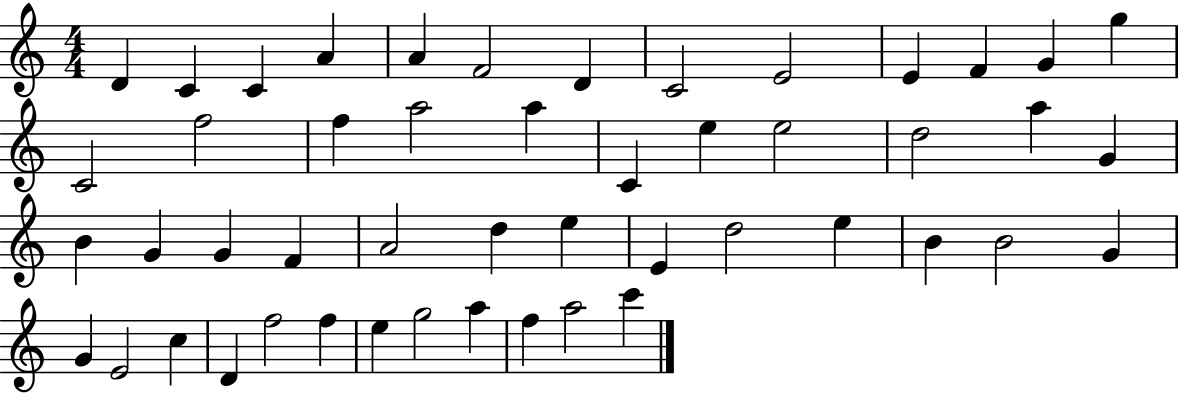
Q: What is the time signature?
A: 4/4